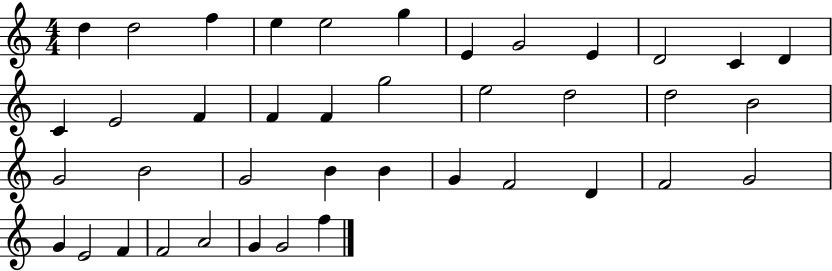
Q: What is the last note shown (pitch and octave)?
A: F5